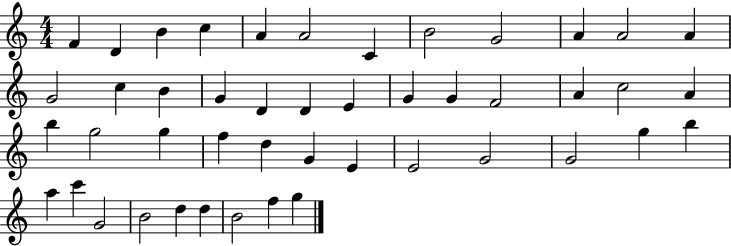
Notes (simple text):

F4/q D4/q B4/q C5/q A4/q A4/h C4/q B4/h G4/h A4/q A4/h A4/q G4/h C5/q B4/q G4/q D4/q D4/q E4/q G4/q G4/q F4/h A4/q C5/h A4/q B5/q G5/h G5/q F5/q D5/q G4/q E4/q E4/h G4/h G4/h G5/q B5/q A5/q C6/q G4/h B4/h D5/q D5/q B4/h F5/q G5/q